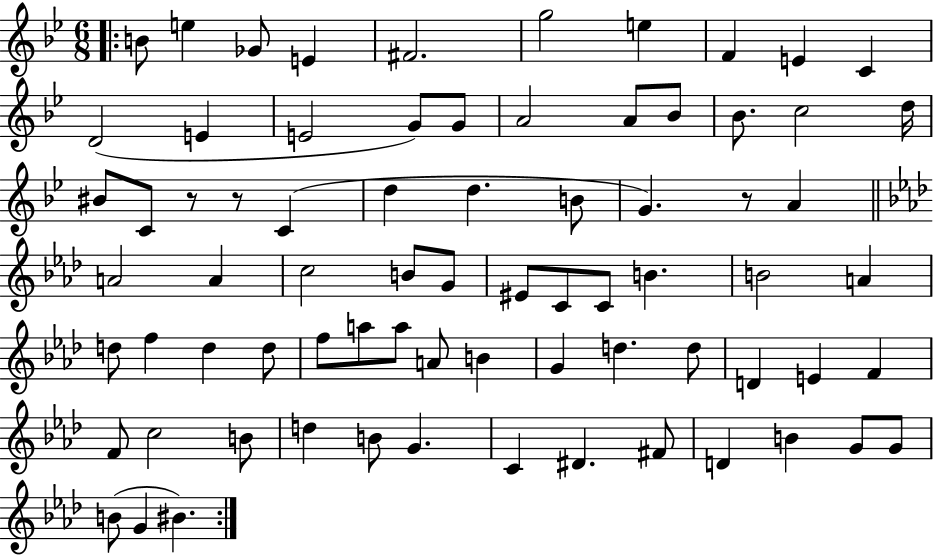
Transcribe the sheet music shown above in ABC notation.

X:1
T:
M:6/8
L:1/8
K:Bb
|: =B =e2 _G =E2 | ^F6 | g4 =e2 | F2 =E2 C2 |
(D4 =E2 | =E4 G) G | A4 A B | B3/2 c4 d/2 |
^B C z z (C2 | d2 d3 =B | G3) z A2 ||
K:Ab
=A4 =A2 | c4 =B G | ^E C C =B3 | =B4 =A2 |
=d f2 =d2 =d | f =a =a =A =B2 | G2 =d3 =d | =D2 =E2 F2 |
F c4 =B | =d2 =B G3 | C2 ^D3 ^F | =D2 =B2 G G |
(=B G2 ^B3) :|